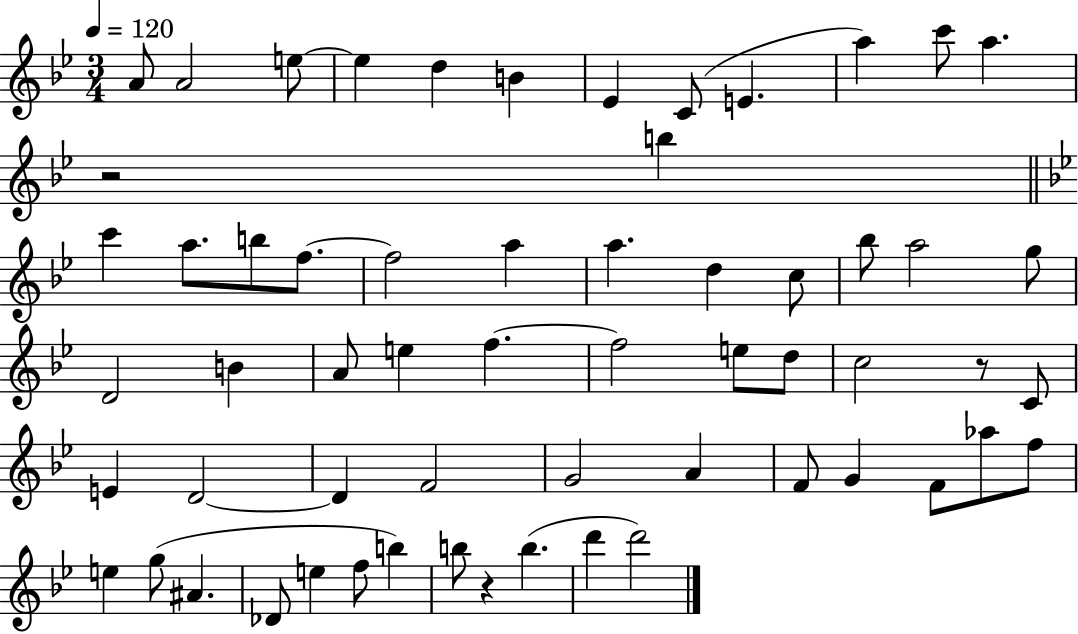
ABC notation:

X:1
T:
M:3/4
L:1/8
Q:1/4=120
K:Bb
A A4 =e- | =e2 d2 =B2 | E2 (C =E3 | a2) c' a3 |
z4 =b2 ||
K:Gm
c'2 a3/2 =b f3/2- | f4 a2 | a3 d2 c | b a4 g |
D4 =B2 | A =e2 f3- | f4 =e d | c4 z C |
=E2 D4- | D2 F4 | G4 A2 | F G2 F _a f |
=e2 (g ^A3 | _D =e2 f =b2) | =b z2 (=b3 | d'2 d'4) |]